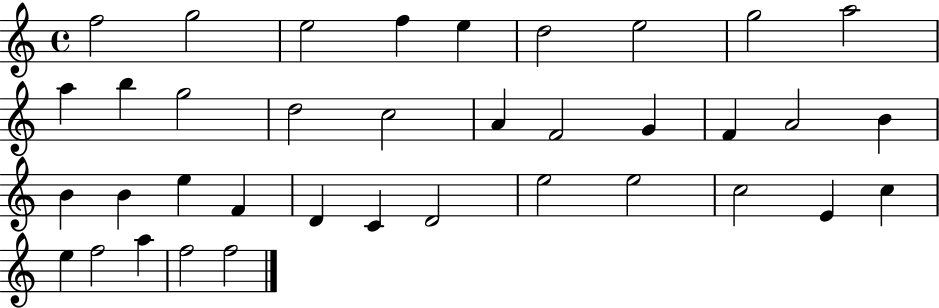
{
  \clef treble
  \time 4/4
  \defaultTimeSignature
  \key c \major
  f''2 g''2 | e''2 f''4 e''4 | d''2 e''2 | g''2 a''2 | \break a''4 b''4 g''2 | d''2 c''2 | a'4 f'2 g'4 | f'4 a'2 b'4 | \break b'4 b'4 e''4 f'4 | d'4 c'4 d'2 | e''2 e''2 | c''2 e'4 c''4 | \break e''4 f''2 a''4 | f''2 f''2 | \bar "|."
}